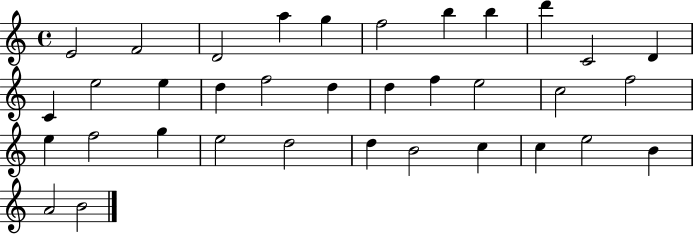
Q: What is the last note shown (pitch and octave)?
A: B4